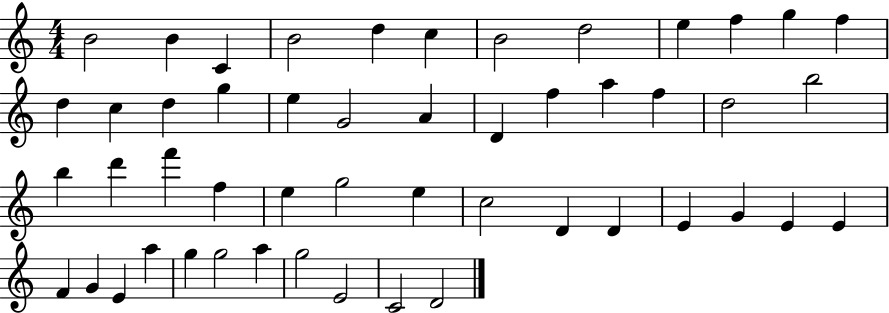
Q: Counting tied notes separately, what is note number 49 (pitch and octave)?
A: C4